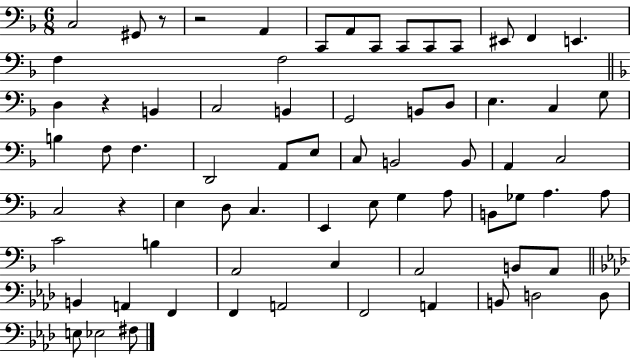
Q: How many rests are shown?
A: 4